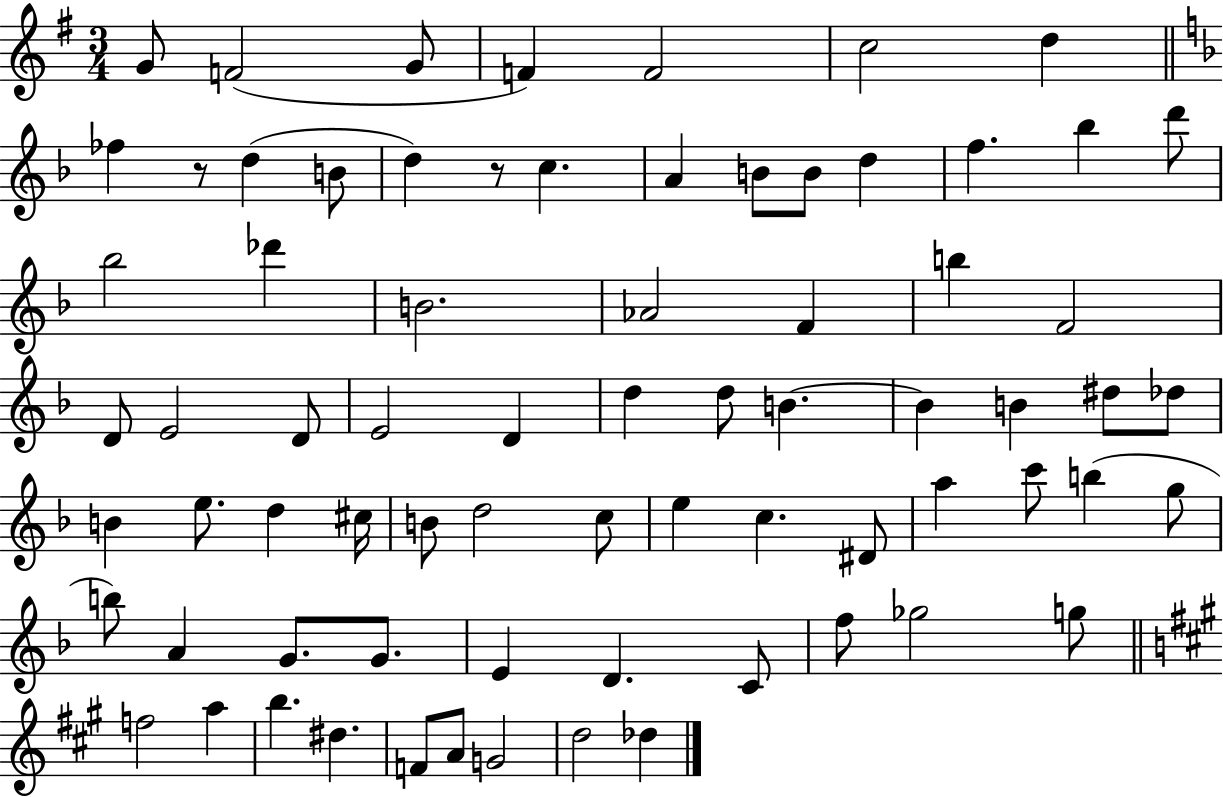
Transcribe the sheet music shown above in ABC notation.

X:1
T:
M:3/4
L:1/8
K:G
G (=F4 G | =F2) =F4 | c4 d2 ||
K:F
_f2 z (d2 =B | d2) z c3 | A2 =B =B d2 | f3 b2 d' |
b4 _d'2 | =B6 | _A4 F2 | =b2 F4 |
D E4 D | E4 D2 | d2 d =B3- | =B2 =B2 ^d _d |
=B2 e3/2 d2 ^c/2 | =B d4 c | e2 c3 ^D | a2 c' (=b2 g |
=b) A2 G3/2 G3/2 | E2 D3 C | f _g4 =g ||
K:A
=f4 a2 | b3 ^d3 | =F A =G4 | d4 _d2 |]